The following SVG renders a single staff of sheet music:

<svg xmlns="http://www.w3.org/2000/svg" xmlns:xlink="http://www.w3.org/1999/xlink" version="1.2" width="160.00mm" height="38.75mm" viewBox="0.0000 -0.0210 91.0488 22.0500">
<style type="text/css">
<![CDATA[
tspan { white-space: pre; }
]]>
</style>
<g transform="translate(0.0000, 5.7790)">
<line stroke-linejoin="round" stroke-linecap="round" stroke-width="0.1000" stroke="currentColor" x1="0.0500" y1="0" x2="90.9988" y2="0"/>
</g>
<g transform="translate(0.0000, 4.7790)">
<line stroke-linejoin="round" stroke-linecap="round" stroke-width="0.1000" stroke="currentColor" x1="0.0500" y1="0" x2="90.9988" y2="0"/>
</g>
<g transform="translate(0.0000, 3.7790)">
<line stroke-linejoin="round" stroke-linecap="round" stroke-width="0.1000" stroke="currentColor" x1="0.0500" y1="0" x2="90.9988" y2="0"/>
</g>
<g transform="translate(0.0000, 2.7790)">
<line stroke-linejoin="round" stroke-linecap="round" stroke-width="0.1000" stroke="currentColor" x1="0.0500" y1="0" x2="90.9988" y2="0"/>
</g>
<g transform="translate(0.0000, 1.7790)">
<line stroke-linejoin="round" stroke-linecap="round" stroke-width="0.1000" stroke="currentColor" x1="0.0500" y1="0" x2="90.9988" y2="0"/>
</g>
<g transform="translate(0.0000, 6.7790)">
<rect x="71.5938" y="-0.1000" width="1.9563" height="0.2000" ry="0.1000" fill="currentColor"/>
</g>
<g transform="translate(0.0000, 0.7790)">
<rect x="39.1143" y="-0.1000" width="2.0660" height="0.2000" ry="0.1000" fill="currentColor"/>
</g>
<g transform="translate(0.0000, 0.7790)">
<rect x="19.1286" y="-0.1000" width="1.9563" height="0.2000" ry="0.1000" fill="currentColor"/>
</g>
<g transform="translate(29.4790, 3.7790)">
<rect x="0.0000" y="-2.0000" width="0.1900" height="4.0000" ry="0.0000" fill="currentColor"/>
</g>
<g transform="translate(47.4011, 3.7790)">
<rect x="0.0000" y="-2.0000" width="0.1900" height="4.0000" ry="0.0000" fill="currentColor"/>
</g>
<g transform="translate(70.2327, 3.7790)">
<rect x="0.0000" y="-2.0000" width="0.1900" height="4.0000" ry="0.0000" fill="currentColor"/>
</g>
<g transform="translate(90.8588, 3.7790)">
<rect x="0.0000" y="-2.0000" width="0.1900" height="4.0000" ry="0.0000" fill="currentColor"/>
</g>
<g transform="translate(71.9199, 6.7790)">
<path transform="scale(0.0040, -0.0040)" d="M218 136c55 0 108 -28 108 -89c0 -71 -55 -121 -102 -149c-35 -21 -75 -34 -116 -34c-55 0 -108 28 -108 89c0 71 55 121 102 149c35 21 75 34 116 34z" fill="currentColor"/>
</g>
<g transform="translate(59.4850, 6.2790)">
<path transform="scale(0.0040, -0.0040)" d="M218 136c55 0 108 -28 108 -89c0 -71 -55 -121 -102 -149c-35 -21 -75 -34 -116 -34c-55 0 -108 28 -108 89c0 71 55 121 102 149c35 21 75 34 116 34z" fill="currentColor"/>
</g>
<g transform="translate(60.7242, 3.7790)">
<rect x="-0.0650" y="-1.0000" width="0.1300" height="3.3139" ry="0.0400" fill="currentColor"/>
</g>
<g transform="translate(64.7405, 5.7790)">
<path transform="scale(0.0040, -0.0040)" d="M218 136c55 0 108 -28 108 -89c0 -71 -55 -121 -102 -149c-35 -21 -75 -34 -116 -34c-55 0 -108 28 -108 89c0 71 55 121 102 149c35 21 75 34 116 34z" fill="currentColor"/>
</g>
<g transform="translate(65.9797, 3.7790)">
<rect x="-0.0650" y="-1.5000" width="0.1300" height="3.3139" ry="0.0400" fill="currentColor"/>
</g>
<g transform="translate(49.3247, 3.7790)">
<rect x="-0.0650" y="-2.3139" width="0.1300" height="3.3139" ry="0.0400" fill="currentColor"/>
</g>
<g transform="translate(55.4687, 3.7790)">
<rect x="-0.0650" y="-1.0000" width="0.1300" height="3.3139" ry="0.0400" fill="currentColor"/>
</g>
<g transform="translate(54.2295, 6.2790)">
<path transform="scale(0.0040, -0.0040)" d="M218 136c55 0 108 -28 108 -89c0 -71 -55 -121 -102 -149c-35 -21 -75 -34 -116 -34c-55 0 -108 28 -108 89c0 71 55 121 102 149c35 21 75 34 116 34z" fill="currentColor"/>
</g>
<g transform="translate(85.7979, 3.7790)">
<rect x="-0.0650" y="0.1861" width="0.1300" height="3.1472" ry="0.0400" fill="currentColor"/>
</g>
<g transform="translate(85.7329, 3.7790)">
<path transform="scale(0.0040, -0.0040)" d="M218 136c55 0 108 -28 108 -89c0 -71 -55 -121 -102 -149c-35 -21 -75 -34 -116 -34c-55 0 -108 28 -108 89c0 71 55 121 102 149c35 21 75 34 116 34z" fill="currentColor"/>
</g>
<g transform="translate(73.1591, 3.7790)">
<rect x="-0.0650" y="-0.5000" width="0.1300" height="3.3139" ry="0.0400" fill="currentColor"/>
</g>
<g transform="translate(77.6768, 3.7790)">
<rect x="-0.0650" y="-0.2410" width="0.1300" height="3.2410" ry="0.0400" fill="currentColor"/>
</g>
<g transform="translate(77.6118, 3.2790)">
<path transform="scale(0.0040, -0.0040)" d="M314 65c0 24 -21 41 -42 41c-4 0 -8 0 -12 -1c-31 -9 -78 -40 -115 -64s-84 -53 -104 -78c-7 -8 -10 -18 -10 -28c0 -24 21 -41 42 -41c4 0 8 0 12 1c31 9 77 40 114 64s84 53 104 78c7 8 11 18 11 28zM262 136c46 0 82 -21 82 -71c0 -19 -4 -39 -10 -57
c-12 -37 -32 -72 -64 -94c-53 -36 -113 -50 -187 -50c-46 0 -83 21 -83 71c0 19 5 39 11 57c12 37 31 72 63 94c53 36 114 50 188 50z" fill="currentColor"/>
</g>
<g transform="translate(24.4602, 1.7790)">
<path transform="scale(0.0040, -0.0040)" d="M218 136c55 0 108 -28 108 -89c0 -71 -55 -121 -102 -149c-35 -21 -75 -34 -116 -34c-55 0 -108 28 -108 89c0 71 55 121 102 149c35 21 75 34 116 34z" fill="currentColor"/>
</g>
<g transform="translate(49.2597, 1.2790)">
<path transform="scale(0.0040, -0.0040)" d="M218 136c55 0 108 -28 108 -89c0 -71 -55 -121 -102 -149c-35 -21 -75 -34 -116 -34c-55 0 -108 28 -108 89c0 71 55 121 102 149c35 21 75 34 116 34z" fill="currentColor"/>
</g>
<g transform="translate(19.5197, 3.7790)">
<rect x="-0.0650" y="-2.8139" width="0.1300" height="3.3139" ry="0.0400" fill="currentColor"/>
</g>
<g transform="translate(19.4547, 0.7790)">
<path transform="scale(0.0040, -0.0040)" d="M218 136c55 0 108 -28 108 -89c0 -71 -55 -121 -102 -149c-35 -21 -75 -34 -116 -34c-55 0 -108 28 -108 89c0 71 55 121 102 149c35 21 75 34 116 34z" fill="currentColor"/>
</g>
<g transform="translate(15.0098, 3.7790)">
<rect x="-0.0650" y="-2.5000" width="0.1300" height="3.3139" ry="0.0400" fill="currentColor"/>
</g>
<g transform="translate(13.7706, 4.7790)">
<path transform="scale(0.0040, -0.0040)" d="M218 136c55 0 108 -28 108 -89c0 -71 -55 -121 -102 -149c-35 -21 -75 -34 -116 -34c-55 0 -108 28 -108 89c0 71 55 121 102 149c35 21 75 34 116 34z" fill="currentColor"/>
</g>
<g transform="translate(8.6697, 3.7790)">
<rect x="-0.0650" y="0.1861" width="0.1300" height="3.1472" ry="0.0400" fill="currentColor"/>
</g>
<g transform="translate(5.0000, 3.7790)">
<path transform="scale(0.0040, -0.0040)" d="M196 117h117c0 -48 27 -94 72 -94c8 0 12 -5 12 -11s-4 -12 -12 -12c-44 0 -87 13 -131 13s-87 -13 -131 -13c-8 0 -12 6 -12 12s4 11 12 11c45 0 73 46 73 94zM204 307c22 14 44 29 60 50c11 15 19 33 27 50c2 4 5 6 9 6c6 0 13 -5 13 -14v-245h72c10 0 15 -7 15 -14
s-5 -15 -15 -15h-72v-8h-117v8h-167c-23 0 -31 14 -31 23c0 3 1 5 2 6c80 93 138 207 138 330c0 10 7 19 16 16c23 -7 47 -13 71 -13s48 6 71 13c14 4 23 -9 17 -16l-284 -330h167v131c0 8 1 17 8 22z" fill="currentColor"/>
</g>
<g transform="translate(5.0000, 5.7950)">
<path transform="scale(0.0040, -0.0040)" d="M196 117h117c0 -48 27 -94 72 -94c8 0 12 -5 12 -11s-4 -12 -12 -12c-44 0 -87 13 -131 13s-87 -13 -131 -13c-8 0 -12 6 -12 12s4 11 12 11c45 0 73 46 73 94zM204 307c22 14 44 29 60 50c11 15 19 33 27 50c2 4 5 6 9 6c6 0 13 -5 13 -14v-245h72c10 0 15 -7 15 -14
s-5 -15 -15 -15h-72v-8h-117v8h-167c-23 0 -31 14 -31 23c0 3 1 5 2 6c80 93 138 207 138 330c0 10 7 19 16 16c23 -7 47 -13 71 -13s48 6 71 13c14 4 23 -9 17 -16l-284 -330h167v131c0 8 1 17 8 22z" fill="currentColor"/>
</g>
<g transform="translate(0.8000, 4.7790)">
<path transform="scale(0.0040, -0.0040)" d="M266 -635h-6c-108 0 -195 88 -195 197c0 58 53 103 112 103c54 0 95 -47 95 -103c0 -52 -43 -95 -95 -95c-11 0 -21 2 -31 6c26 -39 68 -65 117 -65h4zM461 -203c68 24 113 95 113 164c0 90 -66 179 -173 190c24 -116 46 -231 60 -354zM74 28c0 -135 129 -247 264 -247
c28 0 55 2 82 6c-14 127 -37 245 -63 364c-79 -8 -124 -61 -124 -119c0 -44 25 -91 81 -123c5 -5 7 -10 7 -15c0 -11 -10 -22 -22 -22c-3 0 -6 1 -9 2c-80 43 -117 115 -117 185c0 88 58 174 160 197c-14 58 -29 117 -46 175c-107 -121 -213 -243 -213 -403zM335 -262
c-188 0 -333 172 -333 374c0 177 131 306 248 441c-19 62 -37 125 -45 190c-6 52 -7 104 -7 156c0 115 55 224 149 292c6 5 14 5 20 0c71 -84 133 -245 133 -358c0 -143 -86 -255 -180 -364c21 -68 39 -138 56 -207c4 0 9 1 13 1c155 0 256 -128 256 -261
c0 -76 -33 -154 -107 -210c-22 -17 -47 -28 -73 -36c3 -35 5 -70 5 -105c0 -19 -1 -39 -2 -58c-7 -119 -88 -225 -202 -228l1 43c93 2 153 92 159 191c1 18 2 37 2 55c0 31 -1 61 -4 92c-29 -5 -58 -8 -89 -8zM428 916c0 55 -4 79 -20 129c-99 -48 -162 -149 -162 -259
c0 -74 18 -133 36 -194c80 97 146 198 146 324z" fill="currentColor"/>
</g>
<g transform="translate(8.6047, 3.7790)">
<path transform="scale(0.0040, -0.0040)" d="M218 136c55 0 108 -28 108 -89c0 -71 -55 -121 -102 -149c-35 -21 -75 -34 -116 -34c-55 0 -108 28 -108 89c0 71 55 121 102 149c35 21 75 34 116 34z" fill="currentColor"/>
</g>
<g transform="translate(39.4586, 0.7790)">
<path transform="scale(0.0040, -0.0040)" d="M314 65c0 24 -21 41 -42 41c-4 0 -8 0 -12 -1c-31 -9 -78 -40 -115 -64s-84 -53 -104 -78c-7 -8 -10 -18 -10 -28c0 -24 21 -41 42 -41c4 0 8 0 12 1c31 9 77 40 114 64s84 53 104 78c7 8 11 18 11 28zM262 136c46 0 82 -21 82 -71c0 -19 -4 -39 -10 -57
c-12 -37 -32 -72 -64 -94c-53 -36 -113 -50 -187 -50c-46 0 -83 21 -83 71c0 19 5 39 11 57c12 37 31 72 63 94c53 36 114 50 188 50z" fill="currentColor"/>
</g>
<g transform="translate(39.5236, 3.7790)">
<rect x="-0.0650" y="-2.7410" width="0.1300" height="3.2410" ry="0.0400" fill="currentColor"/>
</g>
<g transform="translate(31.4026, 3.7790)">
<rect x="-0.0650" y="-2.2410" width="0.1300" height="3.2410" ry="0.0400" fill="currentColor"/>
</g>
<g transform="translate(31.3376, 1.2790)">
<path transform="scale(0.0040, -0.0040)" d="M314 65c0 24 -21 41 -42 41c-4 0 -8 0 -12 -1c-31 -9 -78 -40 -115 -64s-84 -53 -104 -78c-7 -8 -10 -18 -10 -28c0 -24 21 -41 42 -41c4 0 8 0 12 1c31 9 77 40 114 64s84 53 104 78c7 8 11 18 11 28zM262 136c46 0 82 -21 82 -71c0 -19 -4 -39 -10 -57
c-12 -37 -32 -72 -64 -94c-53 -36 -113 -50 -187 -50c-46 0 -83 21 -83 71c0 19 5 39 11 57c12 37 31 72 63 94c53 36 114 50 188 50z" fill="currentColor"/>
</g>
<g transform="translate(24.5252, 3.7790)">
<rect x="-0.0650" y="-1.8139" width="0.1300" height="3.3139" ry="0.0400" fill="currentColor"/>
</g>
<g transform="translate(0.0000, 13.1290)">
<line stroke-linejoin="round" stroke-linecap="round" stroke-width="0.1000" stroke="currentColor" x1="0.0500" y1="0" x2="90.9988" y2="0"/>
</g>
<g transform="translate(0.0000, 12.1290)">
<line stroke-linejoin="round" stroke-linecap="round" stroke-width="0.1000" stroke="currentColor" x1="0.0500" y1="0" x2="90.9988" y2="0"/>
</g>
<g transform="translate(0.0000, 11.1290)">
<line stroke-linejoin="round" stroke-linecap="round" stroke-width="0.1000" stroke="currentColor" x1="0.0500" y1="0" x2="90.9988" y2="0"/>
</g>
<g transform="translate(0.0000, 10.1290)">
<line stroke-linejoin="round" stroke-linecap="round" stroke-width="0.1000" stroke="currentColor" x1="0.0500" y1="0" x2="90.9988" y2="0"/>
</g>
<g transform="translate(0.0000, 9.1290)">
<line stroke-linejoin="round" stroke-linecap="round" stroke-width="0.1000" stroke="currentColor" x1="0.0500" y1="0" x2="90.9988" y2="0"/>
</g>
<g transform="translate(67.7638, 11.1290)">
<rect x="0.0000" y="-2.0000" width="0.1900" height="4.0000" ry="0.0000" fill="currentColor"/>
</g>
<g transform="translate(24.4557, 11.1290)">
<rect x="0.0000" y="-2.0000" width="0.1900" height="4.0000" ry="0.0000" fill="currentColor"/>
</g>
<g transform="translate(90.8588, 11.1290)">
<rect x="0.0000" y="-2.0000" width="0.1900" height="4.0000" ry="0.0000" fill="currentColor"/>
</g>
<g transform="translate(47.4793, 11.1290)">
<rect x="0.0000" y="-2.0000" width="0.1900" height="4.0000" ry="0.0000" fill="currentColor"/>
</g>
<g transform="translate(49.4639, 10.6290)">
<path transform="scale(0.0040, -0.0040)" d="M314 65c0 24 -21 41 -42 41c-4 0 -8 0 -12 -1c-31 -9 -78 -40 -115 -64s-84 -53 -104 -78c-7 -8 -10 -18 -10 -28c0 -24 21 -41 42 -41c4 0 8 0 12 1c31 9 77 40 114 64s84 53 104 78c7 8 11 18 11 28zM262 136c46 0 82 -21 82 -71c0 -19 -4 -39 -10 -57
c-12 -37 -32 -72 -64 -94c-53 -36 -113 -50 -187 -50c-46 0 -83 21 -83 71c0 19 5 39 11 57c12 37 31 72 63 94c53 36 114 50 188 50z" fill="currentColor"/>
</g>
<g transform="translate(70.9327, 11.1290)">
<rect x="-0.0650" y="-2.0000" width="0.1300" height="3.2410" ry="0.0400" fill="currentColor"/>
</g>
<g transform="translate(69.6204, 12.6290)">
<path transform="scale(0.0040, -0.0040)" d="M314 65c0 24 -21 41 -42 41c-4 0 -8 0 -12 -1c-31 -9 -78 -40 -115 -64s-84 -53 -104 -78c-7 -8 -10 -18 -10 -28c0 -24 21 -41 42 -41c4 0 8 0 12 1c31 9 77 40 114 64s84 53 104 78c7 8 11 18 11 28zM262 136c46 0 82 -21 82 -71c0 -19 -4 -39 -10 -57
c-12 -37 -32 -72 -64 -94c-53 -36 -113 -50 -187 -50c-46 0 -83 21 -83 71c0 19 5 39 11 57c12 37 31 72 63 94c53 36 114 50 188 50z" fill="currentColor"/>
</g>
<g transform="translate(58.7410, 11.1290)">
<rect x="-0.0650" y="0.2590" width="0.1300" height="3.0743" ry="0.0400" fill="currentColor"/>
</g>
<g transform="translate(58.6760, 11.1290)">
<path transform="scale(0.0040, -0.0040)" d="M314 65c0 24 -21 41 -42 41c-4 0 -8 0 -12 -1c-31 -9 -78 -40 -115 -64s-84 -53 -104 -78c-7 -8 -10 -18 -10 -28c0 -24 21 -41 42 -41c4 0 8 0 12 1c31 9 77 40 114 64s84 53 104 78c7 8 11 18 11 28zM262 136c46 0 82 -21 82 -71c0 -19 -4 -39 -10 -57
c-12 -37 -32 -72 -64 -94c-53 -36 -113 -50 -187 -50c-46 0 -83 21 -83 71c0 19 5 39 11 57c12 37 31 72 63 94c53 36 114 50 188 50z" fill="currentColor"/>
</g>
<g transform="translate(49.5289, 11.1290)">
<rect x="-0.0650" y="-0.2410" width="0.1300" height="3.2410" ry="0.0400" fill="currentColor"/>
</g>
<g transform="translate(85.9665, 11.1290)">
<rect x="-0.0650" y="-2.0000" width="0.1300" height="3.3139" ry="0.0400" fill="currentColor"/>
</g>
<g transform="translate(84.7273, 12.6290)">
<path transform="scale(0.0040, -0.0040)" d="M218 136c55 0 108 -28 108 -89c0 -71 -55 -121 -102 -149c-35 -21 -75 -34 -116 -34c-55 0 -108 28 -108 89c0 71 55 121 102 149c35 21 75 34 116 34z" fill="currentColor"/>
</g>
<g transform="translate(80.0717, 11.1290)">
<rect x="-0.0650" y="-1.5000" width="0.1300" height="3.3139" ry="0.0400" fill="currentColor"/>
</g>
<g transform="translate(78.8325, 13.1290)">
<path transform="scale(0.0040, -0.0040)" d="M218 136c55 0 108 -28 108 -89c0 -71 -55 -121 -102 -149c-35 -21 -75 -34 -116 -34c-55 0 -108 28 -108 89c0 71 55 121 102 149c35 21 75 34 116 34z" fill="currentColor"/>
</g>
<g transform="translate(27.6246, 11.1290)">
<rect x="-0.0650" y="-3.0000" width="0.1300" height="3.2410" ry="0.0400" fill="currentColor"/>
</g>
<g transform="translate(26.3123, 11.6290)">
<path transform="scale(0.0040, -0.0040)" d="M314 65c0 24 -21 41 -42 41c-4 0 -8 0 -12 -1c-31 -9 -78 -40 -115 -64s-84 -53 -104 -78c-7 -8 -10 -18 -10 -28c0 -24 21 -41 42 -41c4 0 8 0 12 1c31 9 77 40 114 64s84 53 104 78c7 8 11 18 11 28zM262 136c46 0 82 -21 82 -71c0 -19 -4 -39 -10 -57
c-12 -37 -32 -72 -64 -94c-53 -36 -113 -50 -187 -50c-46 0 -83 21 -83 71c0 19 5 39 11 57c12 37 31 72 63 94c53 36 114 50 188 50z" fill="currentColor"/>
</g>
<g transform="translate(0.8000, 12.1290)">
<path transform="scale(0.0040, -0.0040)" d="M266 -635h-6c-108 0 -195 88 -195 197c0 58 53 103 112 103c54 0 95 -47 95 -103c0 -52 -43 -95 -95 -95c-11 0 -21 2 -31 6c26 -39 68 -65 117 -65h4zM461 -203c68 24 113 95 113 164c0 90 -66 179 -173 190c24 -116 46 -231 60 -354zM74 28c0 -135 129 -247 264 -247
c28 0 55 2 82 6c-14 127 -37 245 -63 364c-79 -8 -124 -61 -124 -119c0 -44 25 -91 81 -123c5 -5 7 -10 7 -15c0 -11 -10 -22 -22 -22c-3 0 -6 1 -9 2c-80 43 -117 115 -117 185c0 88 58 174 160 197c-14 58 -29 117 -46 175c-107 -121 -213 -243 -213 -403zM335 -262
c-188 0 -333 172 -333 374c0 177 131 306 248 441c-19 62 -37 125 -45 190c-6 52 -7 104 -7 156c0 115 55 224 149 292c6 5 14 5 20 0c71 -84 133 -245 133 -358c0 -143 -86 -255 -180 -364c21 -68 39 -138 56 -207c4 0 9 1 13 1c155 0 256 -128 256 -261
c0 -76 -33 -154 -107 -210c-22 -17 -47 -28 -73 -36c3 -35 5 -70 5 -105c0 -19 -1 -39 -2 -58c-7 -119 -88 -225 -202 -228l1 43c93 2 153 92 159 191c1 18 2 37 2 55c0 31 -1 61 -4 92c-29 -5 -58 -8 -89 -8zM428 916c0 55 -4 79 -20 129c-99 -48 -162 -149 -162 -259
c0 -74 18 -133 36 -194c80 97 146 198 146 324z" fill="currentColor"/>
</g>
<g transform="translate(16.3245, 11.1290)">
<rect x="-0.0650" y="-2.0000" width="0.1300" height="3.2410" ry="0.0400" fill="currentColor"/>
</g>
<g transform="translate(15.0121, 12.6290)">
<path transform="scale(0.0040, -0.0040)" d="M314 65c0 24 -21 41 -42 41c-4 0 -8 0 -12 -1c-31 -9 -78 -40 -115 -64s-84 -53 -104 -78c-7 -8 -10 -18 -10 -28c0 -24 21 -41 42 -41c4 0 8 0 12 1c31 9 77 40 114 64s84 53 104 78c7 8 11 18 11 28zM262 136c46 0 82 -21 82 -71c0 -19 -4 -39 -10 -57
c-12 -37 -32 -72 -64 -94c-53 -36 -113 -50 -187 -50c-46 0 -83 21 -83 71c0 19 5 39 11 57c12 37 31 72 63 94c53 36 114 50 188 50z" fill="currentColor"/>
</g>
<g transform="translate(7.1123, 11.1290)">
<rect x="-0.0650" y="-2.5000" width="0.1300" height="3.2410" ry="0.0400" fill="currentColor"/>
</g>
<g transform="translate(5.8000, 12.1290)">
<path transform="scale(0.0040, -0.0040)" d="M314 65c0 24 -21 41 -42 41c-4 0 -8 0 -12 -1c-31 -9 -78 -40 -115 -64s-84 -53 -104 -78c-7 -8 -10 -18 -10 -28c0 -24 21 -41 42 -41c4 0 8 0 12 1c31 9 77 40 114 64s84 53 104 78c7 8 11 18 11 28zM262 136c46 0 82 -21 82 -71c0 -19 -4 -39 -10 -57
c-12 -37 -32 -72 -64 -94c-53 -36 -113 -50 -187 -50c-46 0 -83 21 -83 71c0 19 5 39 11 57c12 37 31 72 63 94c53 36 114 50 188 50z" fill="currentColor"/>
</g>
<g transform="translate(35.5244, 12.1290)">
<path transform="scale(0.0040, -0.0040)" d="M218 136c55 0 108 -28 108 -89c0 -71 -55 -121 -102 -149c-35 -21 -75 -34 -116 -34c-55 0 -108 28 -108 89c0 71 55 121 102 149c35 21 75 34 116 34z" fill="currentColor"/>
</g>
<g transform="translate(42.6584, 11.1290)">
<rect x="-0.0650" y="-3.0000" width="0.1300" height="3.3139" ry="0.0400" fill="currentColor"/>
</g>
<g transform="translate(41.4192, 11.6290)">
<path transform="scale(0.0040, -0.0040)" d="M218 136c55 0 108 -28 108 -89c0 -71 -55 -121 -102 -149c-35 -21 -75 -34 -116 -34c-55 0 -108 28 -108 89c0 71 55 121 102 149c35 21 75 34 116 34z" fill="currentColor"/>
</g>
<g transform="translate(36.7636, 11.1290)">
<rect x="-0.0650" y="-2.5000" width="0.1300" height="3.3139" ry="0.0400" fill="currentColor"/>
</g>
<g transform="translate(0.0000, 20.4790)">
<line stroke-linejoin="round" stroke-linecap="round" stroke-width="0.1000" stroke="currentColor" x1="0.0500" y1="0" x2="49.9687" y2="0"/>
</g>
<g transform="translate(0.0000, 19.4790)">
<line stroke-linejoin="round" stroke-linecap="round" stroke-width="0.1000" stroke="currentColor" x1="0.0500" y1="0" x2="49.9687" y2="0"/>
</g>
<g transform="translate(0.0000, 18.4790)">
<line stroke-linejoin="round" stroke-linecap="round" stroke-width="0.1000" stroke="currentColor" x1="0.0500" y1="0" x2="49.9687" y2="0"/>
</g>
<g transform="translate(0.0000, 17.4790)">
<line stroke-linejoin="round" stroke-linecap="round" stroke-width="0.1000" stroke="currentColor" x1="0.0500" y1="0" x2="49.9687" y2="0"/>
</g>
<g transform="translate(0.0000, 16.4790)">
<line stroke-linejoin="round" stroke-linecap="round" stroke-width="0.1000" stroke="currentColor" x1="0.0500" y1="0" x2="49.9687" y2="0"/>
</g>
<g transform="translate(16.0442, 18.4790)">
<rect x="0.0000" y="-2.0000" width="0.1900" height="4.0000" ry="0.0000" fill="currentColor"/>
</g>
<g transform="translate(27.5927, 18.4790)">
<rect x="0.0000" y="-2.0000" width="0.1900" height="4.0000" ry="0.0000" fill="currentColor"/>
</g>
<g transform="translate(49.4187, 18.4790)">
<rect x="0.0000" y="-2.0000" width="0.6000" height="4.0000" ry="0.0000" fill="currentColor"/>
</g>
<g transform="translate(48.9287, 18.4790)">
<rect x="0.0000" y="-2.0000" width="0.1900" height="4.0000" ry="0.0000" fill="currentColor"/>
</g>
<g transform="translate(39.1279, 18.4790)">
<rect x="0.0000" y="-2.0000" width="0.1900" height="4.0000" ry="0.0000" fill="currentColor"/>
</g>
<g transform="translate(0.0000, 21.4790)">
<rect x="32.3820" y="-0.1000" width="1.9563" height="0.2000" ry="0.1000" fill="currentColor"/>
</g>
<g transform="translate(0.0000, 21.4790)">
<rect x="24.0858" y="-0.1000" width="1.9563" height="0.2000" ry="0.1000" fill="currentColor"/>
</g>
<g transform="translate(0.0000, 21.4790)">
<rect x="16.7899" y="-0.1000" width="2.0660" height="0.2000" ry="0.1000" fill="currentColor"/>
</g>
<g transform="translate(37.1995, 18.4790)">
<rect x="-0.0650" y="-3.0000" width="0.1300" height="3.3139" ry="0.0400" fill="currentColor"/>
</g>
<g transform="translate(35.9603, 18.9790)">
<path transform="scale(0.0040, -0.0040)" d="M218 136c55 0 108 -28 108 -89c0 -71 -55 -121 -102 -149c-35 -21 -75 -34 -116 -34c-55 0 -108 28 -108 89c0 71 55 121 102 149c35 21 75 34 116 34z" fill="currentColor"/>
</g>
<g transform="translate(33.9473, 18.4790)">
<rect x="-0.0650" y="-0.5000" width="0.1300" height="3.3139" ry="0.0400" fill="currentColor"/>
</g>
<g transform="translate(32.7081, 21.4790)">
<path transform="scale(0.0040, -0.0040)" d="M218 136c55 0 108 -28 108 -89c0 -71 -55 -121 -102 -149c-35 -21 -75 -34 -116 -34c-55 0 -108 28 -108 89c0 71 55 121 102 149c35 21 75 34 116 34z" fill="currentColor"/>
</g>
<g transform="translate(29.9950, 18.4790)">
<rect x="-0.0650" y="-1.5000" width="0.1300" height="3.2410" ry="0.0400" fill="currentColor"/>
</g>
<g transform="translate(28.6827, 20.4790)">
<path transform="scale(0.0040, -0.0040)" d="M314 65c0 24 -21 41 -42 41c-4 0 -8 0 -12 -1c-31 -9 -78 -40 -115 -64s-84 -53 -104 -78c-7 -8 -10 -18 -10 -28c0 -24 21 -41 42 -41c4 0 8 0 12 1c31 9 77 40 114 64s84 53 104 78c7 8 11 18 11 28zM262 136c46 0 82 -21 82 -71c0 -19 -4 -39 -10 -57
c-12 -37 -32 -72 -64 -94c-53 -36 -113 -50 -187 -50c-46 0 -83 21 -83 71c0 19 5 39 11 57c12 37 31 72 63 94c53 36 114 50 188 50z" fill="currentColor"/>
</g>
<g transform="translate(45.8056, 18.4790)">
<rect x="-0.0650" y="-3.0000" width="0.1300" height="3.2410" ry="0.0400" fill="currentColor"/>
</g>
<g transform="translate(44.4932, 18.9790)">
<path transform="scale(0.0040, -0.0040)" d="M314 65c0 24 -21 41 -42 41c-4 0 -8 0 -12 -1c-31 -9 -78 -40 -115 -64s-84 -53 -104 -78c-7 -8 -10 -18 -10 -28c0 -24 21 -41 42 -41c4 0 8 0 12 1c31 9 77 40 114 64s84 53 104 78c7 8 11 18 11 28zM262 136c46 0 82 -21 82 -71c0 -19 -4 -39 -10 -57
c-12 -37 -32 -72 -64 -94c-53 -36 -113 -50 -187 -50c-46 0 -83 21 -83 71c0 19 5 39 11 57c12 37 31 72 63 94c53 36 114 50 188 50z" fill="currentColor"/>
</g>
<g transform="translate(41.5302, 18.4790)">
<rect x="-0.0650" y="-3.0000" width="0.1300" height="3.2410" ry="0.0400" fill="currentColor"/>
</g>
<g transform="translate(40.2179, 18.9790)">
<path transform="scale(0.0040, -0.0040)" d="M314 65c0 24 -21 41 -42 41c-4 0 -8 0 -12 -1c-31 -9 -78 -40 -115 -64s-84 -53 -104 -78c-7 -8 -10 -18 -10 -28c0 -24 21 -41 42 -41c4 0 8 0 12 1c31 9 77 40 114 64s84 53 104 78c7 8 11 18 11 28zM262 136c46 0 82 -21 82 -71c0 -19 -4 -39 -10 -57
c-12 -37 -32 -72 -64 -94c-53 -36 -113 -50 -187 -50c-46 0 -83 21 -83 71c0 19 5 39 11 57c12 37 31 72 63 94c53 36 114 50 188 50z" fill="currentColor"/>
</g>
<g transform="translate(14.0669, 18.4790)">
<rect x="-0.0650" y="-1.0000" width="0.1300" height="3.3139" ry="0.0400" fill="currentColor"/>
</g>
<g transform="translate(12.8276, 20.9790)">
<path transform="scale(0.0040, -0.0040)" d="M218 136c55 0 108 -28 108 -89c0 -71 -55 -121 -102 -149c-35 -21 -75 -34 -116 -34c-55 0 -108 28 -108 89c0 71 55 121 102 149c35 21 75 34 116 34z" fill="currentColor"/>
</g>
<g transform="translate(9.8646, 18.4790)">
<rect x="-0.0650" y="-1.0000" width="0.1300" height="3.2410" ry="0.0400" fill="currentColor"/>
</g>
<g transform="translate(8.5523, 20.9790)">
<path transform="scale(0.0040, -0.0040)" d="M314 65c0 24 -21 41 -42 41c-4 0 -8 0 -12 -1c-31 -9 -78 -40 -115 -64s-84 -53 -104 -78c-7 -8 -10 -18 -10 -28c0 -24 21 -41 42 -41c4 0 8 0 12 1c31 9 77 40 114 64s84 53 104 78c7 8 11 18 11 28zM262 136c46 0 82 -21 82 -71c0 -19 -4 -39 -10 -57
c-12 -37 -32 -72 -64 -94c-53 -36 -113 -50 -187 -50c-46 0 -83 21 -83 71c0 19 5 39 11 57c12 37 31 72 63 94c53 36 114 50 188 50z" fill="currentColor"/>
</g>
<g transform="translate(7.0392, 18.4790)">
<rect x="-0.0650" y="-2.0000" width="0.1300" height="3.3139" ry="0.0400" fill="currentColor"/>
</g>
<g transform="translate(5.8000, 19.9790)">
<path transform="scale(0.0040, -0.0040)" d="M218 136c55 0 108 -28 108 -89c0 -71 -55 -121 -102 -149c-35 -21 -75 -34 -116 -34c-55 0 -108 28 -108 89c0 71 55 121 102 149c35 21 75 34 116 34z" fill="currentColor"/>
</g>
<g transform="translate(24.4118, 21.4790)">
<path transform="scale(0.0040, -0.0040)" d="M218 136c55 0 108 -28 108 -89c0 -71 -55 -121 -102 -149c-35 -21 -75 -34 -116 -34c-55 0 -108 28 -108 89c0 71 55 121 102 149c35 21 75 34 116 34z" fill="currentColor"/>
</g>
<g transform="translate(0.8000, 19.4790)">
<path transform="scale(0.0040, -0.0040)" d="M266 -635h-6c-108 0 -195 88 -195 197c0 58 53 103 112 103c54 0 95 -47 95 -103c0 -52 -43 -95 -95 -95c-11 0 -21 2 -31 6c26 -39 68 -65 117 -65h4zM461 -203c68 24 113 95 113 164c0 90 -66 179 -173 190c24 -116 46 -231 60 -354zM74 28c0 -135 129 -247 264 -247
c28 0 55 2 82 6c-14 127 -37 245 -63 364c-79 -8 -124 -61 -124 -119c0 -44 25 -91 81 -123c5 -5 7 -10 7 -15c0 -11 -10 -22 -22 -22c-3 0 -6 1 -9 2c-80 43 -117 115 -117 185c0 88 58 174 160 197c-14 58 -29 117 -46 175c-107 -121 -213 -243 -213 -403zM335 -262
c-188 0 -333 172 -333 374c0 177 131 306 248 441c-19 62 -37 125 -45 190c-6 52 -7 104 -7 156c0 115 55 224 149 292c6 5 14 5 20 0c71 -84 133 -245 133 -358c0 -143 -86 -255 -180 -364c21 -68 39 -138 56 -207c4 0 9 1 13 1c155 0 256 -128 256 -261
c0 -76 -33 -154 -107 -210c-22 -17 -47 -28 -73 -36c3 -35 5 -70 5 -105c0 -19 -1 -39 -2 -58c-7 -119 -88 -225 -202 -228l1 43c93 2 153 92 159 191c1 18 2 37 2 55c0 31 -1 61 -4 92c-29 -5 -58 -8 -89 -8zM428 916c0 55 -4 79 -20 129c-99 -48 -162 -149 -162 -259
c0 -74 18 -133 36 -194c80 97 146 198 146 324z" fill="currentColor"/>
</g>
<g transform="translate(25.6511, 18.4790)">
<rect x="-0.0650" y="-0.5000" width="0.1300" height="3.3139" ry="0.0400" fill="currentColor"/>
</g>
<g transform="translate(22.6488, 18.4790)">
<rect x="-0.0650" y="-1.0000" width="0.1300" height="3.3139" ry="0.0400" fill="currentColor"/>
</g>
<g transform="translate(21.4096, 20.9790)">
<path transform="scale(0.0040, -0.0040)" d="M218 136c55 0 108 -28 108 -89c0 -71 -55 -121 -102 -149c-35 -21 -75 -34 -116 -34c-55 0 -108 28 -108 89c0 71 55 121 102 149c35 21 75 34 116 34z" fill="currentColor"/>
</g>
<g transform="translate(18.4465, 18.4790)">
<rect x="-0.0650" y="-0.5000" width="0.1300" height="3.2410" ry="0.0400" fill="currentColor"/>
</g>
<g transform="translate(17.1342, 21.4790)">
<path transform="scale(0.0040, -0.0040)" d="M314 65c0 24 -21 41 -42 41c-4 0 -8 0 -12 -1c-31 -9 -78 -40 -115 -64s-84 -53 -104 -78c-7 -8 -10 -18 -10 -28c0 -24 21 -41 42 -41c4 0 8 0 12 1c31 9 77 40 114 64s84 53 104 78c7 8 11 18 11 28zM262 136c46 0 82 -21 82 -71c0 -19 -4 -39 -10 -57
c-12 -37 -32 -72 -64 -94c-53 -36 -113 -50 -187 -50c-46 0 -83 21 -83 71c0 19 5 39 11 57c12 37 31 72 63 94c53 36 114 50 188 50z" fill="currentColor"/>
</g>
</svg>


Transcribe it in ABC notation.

X:1
T:
M:4/4
L:1/8
K:C
B2 G2 a2 f2 | g4 a4 | g2 D2 D2 E2 | C2 c4 B2 |
G4 F4 | A4 G2 A2 | c4 B4 | F4 E2 F2 |
F2 D4 D2 | C4 D2 C2 | E4 C2 A2 | A4 A4 |]